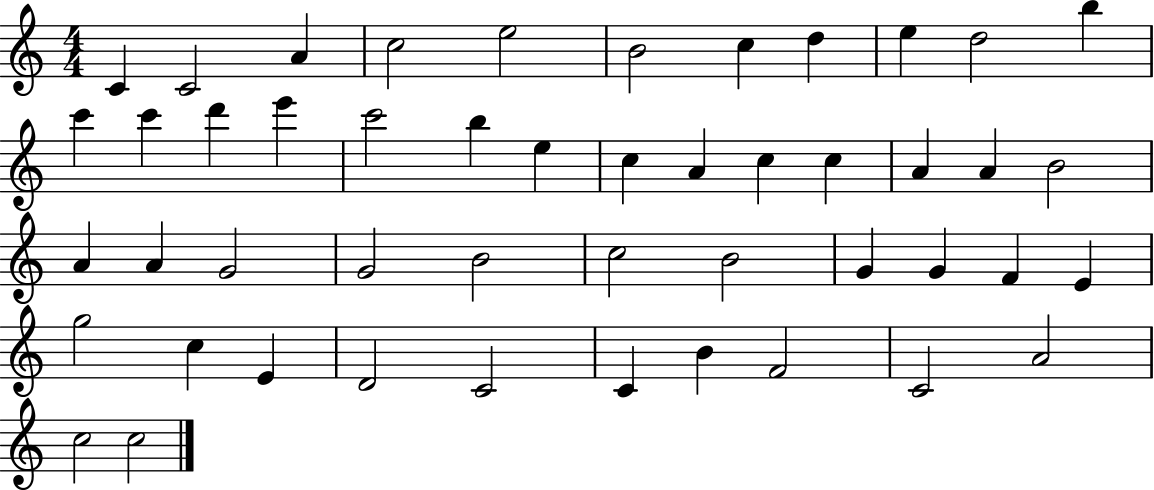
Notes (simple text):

C4/q C4/h A4/q C5/h E5/h B4/h C5/q D5/q E5/q D5/h B5/q C6/q C6/q D6/q E6/q C6/h B5/q E5/q C5/q A4/q C5/q C5/q A4/q A4/q B4/h A4/q A4/q G4/h G4/h B4/h C5/h B4/h G4/q G4/q F4/q E4/q G5/h C5/q E4/q D4/h C4/h C4/q B4/q F4/h C4/h A4/h C5/h C5/h